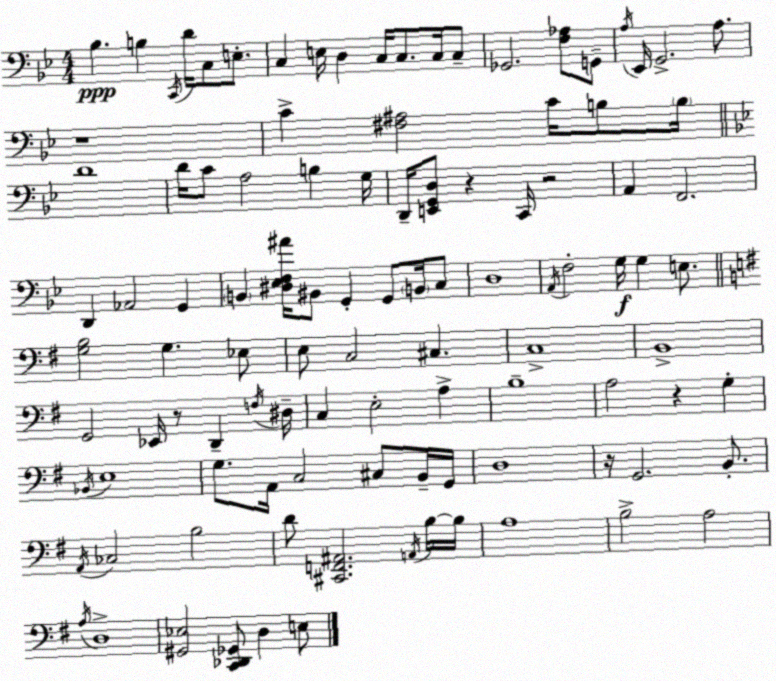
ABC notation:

X:1
T:
M:4/4
L:1/8
K:Gm clef=bass
!ppp!B,3 =B,2 {/C,,/2} D/2 C, .=E,3/2 | C,2 =E,/2 D,2 C,/2 C,3/2 C,/2 !tenuto!C, | _G,,6 [F,_A,] !tenuto!=G,, | {/A,/2} E,,/2 !accent!G,,6 A,3/2 |
z8 | !accent!C2 [^F,^A,]4 C/2 =B, =B,/2 ||
K:Gm clef=bass
D8 | D/2 C A,4 =B,2 G,/2 | !tenuto!D,,/2 [=E,,G,,D,] z2 C,,/2 z4 | A,,2 F,,6 |
D,,2 _A,,4 G,,2 | =B,,2 [^D,E,F,^A]/2 ^B,, .G,,2 G,, =B,,/2 C, | D,8 | {/A,,/2} .F,4 !f!G,/2 G,2 =E,3/2 ||
K:G clef=bass
[G,B,]4 G,3 _E, | E, C,4 ^C,3 | !accent!C,8 | !accent!B,,8 |
G,,4 _E,,/2 z !tenuto!D,,2 {/=F,/2} !tenuto!^D,/2 | C,2 .E,4 !accent!A,2 | !tenuto!B,8 | A,4 z2 .G,2 |
{/_B,,/2} E,8 | G,3/2 A,,/2 C,4 ^C, !tenuto!B,,/2 G,,/2 | D,8 | z/2 G,,6 .B,,3/2 |
{/A,,/2} _C,4 B,4 | D [^C,,=F,,^A,,]6 {/=A,,/2} B,/2- B,/2 | A,8 | !accent!B,4 A,4 |
{/A,/2} !accent!D,8 | [^G,,_E,]4 [C,,_D,,_G,,] =D,2 =E, |]